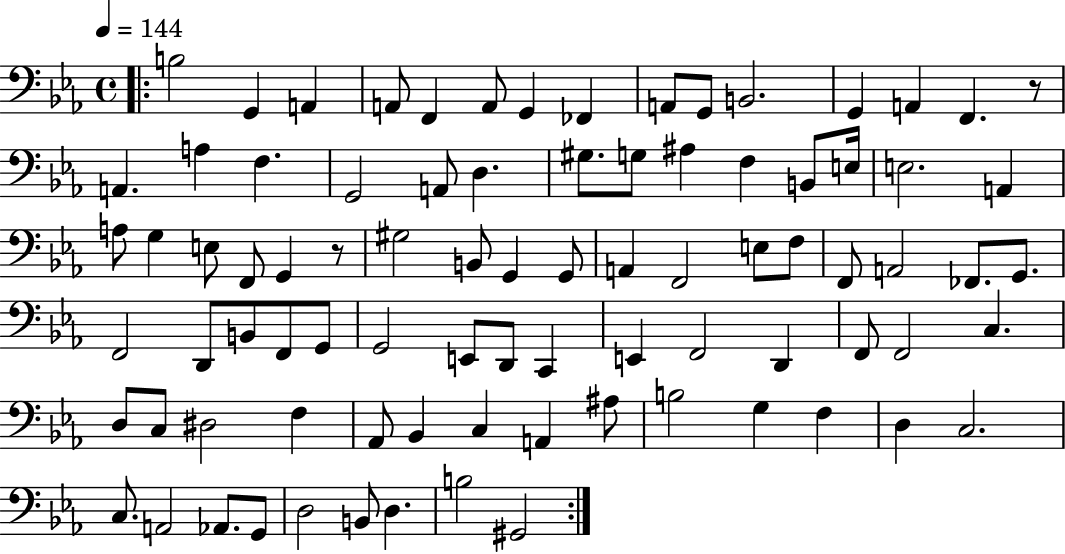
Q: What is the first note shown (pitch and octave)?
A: B3